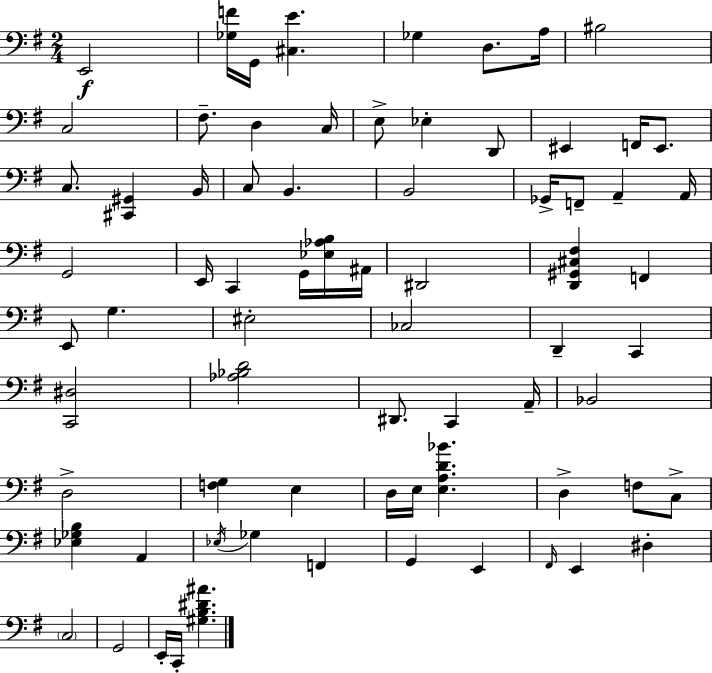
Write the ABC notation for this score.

X:1
T:
M:2/4
L:1/8
K:G clef=bass
!f!E,,4 | [_G,=F]/2 =G,,/2 [^C,E]3 | _G,2 D,3/2 A,/2 | ^B,4 |
C,4 | !tenuto!F,3/2 D,2 C,/2 | !accent!E, ._E,2 D,, | ^E,,2 =F,,/2 ^E,,3/2 |
C,3/2 [^C,,^G,,]2 B,,/2 | C, B,,3 | B,,4 | !accent!_G,,/2 !tenuto!=F,, !tenuto!A,,2 A,,/2 |
G,,4 | E,,/2 C,,2 G,,/2 [_E,_A,B,]/2 ^A,,/2 | ^D,,4 | [D,,^G,,^C,F,]2 =F,,2 |
E,, G,3 | .^E,4 | _C,4 | !tenuto!D,,2 C,,2 |
[C,,^D,]4 | [_A,_B,D]4 | ^D,,3/2 C,,2 !tenuto!A,,/2 | _B,,4 |
!accent!D,4 | [=F,G,]2 E,2 | D,/2 E,/2 [E,A,D_B]3 | !accent!D,2 =F, !accent!C, |
[_E,_G,B,]2 A,,2 | {/_E,/2} _G,2 =F,,2 | G,,2 E,,2 | {F,,/2} E,,2 .^D,2 |
C,4 | G,,4 | .E,,/2 .C,,/2 [^G,B,^D^A]3 |]